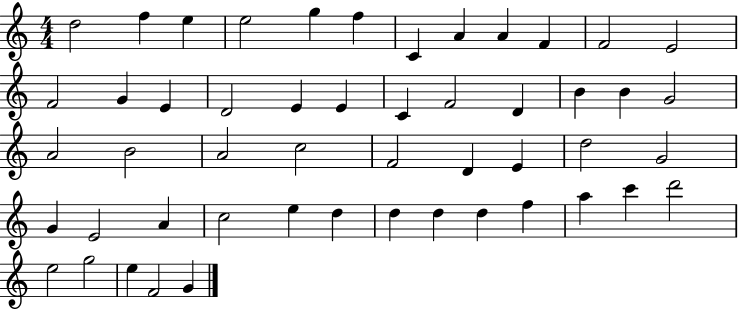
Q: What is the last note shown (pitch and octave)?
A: G4